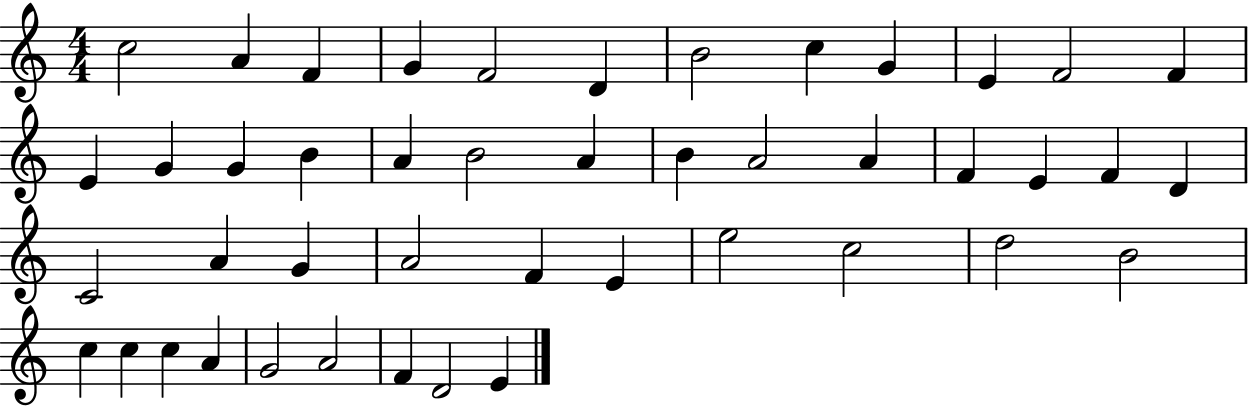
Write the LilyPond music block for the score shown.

{
  \clef treble
  \numericTimeSignature
  \time 4/4
  \key c \major
  c''2 a'4 f'4 | g'4 f'2 d'4 | b'2 c''4 g'4 | e'4 f'2 f'4 | \break e'4 g'4 g'4 b'4 | a'4 b'2 a'4 | b'4 a'2 a'4 | f'4 e'4 f'4 d'4 | \break c'2 a'4 g'4 | a'2 f'4 e'4 | e''2 c''2 | d''2 b'2 | \break c''4 c''4 c''4 a'4 | g'2 a'2 | f'4 d'2 e'4 | \bar "|."
}